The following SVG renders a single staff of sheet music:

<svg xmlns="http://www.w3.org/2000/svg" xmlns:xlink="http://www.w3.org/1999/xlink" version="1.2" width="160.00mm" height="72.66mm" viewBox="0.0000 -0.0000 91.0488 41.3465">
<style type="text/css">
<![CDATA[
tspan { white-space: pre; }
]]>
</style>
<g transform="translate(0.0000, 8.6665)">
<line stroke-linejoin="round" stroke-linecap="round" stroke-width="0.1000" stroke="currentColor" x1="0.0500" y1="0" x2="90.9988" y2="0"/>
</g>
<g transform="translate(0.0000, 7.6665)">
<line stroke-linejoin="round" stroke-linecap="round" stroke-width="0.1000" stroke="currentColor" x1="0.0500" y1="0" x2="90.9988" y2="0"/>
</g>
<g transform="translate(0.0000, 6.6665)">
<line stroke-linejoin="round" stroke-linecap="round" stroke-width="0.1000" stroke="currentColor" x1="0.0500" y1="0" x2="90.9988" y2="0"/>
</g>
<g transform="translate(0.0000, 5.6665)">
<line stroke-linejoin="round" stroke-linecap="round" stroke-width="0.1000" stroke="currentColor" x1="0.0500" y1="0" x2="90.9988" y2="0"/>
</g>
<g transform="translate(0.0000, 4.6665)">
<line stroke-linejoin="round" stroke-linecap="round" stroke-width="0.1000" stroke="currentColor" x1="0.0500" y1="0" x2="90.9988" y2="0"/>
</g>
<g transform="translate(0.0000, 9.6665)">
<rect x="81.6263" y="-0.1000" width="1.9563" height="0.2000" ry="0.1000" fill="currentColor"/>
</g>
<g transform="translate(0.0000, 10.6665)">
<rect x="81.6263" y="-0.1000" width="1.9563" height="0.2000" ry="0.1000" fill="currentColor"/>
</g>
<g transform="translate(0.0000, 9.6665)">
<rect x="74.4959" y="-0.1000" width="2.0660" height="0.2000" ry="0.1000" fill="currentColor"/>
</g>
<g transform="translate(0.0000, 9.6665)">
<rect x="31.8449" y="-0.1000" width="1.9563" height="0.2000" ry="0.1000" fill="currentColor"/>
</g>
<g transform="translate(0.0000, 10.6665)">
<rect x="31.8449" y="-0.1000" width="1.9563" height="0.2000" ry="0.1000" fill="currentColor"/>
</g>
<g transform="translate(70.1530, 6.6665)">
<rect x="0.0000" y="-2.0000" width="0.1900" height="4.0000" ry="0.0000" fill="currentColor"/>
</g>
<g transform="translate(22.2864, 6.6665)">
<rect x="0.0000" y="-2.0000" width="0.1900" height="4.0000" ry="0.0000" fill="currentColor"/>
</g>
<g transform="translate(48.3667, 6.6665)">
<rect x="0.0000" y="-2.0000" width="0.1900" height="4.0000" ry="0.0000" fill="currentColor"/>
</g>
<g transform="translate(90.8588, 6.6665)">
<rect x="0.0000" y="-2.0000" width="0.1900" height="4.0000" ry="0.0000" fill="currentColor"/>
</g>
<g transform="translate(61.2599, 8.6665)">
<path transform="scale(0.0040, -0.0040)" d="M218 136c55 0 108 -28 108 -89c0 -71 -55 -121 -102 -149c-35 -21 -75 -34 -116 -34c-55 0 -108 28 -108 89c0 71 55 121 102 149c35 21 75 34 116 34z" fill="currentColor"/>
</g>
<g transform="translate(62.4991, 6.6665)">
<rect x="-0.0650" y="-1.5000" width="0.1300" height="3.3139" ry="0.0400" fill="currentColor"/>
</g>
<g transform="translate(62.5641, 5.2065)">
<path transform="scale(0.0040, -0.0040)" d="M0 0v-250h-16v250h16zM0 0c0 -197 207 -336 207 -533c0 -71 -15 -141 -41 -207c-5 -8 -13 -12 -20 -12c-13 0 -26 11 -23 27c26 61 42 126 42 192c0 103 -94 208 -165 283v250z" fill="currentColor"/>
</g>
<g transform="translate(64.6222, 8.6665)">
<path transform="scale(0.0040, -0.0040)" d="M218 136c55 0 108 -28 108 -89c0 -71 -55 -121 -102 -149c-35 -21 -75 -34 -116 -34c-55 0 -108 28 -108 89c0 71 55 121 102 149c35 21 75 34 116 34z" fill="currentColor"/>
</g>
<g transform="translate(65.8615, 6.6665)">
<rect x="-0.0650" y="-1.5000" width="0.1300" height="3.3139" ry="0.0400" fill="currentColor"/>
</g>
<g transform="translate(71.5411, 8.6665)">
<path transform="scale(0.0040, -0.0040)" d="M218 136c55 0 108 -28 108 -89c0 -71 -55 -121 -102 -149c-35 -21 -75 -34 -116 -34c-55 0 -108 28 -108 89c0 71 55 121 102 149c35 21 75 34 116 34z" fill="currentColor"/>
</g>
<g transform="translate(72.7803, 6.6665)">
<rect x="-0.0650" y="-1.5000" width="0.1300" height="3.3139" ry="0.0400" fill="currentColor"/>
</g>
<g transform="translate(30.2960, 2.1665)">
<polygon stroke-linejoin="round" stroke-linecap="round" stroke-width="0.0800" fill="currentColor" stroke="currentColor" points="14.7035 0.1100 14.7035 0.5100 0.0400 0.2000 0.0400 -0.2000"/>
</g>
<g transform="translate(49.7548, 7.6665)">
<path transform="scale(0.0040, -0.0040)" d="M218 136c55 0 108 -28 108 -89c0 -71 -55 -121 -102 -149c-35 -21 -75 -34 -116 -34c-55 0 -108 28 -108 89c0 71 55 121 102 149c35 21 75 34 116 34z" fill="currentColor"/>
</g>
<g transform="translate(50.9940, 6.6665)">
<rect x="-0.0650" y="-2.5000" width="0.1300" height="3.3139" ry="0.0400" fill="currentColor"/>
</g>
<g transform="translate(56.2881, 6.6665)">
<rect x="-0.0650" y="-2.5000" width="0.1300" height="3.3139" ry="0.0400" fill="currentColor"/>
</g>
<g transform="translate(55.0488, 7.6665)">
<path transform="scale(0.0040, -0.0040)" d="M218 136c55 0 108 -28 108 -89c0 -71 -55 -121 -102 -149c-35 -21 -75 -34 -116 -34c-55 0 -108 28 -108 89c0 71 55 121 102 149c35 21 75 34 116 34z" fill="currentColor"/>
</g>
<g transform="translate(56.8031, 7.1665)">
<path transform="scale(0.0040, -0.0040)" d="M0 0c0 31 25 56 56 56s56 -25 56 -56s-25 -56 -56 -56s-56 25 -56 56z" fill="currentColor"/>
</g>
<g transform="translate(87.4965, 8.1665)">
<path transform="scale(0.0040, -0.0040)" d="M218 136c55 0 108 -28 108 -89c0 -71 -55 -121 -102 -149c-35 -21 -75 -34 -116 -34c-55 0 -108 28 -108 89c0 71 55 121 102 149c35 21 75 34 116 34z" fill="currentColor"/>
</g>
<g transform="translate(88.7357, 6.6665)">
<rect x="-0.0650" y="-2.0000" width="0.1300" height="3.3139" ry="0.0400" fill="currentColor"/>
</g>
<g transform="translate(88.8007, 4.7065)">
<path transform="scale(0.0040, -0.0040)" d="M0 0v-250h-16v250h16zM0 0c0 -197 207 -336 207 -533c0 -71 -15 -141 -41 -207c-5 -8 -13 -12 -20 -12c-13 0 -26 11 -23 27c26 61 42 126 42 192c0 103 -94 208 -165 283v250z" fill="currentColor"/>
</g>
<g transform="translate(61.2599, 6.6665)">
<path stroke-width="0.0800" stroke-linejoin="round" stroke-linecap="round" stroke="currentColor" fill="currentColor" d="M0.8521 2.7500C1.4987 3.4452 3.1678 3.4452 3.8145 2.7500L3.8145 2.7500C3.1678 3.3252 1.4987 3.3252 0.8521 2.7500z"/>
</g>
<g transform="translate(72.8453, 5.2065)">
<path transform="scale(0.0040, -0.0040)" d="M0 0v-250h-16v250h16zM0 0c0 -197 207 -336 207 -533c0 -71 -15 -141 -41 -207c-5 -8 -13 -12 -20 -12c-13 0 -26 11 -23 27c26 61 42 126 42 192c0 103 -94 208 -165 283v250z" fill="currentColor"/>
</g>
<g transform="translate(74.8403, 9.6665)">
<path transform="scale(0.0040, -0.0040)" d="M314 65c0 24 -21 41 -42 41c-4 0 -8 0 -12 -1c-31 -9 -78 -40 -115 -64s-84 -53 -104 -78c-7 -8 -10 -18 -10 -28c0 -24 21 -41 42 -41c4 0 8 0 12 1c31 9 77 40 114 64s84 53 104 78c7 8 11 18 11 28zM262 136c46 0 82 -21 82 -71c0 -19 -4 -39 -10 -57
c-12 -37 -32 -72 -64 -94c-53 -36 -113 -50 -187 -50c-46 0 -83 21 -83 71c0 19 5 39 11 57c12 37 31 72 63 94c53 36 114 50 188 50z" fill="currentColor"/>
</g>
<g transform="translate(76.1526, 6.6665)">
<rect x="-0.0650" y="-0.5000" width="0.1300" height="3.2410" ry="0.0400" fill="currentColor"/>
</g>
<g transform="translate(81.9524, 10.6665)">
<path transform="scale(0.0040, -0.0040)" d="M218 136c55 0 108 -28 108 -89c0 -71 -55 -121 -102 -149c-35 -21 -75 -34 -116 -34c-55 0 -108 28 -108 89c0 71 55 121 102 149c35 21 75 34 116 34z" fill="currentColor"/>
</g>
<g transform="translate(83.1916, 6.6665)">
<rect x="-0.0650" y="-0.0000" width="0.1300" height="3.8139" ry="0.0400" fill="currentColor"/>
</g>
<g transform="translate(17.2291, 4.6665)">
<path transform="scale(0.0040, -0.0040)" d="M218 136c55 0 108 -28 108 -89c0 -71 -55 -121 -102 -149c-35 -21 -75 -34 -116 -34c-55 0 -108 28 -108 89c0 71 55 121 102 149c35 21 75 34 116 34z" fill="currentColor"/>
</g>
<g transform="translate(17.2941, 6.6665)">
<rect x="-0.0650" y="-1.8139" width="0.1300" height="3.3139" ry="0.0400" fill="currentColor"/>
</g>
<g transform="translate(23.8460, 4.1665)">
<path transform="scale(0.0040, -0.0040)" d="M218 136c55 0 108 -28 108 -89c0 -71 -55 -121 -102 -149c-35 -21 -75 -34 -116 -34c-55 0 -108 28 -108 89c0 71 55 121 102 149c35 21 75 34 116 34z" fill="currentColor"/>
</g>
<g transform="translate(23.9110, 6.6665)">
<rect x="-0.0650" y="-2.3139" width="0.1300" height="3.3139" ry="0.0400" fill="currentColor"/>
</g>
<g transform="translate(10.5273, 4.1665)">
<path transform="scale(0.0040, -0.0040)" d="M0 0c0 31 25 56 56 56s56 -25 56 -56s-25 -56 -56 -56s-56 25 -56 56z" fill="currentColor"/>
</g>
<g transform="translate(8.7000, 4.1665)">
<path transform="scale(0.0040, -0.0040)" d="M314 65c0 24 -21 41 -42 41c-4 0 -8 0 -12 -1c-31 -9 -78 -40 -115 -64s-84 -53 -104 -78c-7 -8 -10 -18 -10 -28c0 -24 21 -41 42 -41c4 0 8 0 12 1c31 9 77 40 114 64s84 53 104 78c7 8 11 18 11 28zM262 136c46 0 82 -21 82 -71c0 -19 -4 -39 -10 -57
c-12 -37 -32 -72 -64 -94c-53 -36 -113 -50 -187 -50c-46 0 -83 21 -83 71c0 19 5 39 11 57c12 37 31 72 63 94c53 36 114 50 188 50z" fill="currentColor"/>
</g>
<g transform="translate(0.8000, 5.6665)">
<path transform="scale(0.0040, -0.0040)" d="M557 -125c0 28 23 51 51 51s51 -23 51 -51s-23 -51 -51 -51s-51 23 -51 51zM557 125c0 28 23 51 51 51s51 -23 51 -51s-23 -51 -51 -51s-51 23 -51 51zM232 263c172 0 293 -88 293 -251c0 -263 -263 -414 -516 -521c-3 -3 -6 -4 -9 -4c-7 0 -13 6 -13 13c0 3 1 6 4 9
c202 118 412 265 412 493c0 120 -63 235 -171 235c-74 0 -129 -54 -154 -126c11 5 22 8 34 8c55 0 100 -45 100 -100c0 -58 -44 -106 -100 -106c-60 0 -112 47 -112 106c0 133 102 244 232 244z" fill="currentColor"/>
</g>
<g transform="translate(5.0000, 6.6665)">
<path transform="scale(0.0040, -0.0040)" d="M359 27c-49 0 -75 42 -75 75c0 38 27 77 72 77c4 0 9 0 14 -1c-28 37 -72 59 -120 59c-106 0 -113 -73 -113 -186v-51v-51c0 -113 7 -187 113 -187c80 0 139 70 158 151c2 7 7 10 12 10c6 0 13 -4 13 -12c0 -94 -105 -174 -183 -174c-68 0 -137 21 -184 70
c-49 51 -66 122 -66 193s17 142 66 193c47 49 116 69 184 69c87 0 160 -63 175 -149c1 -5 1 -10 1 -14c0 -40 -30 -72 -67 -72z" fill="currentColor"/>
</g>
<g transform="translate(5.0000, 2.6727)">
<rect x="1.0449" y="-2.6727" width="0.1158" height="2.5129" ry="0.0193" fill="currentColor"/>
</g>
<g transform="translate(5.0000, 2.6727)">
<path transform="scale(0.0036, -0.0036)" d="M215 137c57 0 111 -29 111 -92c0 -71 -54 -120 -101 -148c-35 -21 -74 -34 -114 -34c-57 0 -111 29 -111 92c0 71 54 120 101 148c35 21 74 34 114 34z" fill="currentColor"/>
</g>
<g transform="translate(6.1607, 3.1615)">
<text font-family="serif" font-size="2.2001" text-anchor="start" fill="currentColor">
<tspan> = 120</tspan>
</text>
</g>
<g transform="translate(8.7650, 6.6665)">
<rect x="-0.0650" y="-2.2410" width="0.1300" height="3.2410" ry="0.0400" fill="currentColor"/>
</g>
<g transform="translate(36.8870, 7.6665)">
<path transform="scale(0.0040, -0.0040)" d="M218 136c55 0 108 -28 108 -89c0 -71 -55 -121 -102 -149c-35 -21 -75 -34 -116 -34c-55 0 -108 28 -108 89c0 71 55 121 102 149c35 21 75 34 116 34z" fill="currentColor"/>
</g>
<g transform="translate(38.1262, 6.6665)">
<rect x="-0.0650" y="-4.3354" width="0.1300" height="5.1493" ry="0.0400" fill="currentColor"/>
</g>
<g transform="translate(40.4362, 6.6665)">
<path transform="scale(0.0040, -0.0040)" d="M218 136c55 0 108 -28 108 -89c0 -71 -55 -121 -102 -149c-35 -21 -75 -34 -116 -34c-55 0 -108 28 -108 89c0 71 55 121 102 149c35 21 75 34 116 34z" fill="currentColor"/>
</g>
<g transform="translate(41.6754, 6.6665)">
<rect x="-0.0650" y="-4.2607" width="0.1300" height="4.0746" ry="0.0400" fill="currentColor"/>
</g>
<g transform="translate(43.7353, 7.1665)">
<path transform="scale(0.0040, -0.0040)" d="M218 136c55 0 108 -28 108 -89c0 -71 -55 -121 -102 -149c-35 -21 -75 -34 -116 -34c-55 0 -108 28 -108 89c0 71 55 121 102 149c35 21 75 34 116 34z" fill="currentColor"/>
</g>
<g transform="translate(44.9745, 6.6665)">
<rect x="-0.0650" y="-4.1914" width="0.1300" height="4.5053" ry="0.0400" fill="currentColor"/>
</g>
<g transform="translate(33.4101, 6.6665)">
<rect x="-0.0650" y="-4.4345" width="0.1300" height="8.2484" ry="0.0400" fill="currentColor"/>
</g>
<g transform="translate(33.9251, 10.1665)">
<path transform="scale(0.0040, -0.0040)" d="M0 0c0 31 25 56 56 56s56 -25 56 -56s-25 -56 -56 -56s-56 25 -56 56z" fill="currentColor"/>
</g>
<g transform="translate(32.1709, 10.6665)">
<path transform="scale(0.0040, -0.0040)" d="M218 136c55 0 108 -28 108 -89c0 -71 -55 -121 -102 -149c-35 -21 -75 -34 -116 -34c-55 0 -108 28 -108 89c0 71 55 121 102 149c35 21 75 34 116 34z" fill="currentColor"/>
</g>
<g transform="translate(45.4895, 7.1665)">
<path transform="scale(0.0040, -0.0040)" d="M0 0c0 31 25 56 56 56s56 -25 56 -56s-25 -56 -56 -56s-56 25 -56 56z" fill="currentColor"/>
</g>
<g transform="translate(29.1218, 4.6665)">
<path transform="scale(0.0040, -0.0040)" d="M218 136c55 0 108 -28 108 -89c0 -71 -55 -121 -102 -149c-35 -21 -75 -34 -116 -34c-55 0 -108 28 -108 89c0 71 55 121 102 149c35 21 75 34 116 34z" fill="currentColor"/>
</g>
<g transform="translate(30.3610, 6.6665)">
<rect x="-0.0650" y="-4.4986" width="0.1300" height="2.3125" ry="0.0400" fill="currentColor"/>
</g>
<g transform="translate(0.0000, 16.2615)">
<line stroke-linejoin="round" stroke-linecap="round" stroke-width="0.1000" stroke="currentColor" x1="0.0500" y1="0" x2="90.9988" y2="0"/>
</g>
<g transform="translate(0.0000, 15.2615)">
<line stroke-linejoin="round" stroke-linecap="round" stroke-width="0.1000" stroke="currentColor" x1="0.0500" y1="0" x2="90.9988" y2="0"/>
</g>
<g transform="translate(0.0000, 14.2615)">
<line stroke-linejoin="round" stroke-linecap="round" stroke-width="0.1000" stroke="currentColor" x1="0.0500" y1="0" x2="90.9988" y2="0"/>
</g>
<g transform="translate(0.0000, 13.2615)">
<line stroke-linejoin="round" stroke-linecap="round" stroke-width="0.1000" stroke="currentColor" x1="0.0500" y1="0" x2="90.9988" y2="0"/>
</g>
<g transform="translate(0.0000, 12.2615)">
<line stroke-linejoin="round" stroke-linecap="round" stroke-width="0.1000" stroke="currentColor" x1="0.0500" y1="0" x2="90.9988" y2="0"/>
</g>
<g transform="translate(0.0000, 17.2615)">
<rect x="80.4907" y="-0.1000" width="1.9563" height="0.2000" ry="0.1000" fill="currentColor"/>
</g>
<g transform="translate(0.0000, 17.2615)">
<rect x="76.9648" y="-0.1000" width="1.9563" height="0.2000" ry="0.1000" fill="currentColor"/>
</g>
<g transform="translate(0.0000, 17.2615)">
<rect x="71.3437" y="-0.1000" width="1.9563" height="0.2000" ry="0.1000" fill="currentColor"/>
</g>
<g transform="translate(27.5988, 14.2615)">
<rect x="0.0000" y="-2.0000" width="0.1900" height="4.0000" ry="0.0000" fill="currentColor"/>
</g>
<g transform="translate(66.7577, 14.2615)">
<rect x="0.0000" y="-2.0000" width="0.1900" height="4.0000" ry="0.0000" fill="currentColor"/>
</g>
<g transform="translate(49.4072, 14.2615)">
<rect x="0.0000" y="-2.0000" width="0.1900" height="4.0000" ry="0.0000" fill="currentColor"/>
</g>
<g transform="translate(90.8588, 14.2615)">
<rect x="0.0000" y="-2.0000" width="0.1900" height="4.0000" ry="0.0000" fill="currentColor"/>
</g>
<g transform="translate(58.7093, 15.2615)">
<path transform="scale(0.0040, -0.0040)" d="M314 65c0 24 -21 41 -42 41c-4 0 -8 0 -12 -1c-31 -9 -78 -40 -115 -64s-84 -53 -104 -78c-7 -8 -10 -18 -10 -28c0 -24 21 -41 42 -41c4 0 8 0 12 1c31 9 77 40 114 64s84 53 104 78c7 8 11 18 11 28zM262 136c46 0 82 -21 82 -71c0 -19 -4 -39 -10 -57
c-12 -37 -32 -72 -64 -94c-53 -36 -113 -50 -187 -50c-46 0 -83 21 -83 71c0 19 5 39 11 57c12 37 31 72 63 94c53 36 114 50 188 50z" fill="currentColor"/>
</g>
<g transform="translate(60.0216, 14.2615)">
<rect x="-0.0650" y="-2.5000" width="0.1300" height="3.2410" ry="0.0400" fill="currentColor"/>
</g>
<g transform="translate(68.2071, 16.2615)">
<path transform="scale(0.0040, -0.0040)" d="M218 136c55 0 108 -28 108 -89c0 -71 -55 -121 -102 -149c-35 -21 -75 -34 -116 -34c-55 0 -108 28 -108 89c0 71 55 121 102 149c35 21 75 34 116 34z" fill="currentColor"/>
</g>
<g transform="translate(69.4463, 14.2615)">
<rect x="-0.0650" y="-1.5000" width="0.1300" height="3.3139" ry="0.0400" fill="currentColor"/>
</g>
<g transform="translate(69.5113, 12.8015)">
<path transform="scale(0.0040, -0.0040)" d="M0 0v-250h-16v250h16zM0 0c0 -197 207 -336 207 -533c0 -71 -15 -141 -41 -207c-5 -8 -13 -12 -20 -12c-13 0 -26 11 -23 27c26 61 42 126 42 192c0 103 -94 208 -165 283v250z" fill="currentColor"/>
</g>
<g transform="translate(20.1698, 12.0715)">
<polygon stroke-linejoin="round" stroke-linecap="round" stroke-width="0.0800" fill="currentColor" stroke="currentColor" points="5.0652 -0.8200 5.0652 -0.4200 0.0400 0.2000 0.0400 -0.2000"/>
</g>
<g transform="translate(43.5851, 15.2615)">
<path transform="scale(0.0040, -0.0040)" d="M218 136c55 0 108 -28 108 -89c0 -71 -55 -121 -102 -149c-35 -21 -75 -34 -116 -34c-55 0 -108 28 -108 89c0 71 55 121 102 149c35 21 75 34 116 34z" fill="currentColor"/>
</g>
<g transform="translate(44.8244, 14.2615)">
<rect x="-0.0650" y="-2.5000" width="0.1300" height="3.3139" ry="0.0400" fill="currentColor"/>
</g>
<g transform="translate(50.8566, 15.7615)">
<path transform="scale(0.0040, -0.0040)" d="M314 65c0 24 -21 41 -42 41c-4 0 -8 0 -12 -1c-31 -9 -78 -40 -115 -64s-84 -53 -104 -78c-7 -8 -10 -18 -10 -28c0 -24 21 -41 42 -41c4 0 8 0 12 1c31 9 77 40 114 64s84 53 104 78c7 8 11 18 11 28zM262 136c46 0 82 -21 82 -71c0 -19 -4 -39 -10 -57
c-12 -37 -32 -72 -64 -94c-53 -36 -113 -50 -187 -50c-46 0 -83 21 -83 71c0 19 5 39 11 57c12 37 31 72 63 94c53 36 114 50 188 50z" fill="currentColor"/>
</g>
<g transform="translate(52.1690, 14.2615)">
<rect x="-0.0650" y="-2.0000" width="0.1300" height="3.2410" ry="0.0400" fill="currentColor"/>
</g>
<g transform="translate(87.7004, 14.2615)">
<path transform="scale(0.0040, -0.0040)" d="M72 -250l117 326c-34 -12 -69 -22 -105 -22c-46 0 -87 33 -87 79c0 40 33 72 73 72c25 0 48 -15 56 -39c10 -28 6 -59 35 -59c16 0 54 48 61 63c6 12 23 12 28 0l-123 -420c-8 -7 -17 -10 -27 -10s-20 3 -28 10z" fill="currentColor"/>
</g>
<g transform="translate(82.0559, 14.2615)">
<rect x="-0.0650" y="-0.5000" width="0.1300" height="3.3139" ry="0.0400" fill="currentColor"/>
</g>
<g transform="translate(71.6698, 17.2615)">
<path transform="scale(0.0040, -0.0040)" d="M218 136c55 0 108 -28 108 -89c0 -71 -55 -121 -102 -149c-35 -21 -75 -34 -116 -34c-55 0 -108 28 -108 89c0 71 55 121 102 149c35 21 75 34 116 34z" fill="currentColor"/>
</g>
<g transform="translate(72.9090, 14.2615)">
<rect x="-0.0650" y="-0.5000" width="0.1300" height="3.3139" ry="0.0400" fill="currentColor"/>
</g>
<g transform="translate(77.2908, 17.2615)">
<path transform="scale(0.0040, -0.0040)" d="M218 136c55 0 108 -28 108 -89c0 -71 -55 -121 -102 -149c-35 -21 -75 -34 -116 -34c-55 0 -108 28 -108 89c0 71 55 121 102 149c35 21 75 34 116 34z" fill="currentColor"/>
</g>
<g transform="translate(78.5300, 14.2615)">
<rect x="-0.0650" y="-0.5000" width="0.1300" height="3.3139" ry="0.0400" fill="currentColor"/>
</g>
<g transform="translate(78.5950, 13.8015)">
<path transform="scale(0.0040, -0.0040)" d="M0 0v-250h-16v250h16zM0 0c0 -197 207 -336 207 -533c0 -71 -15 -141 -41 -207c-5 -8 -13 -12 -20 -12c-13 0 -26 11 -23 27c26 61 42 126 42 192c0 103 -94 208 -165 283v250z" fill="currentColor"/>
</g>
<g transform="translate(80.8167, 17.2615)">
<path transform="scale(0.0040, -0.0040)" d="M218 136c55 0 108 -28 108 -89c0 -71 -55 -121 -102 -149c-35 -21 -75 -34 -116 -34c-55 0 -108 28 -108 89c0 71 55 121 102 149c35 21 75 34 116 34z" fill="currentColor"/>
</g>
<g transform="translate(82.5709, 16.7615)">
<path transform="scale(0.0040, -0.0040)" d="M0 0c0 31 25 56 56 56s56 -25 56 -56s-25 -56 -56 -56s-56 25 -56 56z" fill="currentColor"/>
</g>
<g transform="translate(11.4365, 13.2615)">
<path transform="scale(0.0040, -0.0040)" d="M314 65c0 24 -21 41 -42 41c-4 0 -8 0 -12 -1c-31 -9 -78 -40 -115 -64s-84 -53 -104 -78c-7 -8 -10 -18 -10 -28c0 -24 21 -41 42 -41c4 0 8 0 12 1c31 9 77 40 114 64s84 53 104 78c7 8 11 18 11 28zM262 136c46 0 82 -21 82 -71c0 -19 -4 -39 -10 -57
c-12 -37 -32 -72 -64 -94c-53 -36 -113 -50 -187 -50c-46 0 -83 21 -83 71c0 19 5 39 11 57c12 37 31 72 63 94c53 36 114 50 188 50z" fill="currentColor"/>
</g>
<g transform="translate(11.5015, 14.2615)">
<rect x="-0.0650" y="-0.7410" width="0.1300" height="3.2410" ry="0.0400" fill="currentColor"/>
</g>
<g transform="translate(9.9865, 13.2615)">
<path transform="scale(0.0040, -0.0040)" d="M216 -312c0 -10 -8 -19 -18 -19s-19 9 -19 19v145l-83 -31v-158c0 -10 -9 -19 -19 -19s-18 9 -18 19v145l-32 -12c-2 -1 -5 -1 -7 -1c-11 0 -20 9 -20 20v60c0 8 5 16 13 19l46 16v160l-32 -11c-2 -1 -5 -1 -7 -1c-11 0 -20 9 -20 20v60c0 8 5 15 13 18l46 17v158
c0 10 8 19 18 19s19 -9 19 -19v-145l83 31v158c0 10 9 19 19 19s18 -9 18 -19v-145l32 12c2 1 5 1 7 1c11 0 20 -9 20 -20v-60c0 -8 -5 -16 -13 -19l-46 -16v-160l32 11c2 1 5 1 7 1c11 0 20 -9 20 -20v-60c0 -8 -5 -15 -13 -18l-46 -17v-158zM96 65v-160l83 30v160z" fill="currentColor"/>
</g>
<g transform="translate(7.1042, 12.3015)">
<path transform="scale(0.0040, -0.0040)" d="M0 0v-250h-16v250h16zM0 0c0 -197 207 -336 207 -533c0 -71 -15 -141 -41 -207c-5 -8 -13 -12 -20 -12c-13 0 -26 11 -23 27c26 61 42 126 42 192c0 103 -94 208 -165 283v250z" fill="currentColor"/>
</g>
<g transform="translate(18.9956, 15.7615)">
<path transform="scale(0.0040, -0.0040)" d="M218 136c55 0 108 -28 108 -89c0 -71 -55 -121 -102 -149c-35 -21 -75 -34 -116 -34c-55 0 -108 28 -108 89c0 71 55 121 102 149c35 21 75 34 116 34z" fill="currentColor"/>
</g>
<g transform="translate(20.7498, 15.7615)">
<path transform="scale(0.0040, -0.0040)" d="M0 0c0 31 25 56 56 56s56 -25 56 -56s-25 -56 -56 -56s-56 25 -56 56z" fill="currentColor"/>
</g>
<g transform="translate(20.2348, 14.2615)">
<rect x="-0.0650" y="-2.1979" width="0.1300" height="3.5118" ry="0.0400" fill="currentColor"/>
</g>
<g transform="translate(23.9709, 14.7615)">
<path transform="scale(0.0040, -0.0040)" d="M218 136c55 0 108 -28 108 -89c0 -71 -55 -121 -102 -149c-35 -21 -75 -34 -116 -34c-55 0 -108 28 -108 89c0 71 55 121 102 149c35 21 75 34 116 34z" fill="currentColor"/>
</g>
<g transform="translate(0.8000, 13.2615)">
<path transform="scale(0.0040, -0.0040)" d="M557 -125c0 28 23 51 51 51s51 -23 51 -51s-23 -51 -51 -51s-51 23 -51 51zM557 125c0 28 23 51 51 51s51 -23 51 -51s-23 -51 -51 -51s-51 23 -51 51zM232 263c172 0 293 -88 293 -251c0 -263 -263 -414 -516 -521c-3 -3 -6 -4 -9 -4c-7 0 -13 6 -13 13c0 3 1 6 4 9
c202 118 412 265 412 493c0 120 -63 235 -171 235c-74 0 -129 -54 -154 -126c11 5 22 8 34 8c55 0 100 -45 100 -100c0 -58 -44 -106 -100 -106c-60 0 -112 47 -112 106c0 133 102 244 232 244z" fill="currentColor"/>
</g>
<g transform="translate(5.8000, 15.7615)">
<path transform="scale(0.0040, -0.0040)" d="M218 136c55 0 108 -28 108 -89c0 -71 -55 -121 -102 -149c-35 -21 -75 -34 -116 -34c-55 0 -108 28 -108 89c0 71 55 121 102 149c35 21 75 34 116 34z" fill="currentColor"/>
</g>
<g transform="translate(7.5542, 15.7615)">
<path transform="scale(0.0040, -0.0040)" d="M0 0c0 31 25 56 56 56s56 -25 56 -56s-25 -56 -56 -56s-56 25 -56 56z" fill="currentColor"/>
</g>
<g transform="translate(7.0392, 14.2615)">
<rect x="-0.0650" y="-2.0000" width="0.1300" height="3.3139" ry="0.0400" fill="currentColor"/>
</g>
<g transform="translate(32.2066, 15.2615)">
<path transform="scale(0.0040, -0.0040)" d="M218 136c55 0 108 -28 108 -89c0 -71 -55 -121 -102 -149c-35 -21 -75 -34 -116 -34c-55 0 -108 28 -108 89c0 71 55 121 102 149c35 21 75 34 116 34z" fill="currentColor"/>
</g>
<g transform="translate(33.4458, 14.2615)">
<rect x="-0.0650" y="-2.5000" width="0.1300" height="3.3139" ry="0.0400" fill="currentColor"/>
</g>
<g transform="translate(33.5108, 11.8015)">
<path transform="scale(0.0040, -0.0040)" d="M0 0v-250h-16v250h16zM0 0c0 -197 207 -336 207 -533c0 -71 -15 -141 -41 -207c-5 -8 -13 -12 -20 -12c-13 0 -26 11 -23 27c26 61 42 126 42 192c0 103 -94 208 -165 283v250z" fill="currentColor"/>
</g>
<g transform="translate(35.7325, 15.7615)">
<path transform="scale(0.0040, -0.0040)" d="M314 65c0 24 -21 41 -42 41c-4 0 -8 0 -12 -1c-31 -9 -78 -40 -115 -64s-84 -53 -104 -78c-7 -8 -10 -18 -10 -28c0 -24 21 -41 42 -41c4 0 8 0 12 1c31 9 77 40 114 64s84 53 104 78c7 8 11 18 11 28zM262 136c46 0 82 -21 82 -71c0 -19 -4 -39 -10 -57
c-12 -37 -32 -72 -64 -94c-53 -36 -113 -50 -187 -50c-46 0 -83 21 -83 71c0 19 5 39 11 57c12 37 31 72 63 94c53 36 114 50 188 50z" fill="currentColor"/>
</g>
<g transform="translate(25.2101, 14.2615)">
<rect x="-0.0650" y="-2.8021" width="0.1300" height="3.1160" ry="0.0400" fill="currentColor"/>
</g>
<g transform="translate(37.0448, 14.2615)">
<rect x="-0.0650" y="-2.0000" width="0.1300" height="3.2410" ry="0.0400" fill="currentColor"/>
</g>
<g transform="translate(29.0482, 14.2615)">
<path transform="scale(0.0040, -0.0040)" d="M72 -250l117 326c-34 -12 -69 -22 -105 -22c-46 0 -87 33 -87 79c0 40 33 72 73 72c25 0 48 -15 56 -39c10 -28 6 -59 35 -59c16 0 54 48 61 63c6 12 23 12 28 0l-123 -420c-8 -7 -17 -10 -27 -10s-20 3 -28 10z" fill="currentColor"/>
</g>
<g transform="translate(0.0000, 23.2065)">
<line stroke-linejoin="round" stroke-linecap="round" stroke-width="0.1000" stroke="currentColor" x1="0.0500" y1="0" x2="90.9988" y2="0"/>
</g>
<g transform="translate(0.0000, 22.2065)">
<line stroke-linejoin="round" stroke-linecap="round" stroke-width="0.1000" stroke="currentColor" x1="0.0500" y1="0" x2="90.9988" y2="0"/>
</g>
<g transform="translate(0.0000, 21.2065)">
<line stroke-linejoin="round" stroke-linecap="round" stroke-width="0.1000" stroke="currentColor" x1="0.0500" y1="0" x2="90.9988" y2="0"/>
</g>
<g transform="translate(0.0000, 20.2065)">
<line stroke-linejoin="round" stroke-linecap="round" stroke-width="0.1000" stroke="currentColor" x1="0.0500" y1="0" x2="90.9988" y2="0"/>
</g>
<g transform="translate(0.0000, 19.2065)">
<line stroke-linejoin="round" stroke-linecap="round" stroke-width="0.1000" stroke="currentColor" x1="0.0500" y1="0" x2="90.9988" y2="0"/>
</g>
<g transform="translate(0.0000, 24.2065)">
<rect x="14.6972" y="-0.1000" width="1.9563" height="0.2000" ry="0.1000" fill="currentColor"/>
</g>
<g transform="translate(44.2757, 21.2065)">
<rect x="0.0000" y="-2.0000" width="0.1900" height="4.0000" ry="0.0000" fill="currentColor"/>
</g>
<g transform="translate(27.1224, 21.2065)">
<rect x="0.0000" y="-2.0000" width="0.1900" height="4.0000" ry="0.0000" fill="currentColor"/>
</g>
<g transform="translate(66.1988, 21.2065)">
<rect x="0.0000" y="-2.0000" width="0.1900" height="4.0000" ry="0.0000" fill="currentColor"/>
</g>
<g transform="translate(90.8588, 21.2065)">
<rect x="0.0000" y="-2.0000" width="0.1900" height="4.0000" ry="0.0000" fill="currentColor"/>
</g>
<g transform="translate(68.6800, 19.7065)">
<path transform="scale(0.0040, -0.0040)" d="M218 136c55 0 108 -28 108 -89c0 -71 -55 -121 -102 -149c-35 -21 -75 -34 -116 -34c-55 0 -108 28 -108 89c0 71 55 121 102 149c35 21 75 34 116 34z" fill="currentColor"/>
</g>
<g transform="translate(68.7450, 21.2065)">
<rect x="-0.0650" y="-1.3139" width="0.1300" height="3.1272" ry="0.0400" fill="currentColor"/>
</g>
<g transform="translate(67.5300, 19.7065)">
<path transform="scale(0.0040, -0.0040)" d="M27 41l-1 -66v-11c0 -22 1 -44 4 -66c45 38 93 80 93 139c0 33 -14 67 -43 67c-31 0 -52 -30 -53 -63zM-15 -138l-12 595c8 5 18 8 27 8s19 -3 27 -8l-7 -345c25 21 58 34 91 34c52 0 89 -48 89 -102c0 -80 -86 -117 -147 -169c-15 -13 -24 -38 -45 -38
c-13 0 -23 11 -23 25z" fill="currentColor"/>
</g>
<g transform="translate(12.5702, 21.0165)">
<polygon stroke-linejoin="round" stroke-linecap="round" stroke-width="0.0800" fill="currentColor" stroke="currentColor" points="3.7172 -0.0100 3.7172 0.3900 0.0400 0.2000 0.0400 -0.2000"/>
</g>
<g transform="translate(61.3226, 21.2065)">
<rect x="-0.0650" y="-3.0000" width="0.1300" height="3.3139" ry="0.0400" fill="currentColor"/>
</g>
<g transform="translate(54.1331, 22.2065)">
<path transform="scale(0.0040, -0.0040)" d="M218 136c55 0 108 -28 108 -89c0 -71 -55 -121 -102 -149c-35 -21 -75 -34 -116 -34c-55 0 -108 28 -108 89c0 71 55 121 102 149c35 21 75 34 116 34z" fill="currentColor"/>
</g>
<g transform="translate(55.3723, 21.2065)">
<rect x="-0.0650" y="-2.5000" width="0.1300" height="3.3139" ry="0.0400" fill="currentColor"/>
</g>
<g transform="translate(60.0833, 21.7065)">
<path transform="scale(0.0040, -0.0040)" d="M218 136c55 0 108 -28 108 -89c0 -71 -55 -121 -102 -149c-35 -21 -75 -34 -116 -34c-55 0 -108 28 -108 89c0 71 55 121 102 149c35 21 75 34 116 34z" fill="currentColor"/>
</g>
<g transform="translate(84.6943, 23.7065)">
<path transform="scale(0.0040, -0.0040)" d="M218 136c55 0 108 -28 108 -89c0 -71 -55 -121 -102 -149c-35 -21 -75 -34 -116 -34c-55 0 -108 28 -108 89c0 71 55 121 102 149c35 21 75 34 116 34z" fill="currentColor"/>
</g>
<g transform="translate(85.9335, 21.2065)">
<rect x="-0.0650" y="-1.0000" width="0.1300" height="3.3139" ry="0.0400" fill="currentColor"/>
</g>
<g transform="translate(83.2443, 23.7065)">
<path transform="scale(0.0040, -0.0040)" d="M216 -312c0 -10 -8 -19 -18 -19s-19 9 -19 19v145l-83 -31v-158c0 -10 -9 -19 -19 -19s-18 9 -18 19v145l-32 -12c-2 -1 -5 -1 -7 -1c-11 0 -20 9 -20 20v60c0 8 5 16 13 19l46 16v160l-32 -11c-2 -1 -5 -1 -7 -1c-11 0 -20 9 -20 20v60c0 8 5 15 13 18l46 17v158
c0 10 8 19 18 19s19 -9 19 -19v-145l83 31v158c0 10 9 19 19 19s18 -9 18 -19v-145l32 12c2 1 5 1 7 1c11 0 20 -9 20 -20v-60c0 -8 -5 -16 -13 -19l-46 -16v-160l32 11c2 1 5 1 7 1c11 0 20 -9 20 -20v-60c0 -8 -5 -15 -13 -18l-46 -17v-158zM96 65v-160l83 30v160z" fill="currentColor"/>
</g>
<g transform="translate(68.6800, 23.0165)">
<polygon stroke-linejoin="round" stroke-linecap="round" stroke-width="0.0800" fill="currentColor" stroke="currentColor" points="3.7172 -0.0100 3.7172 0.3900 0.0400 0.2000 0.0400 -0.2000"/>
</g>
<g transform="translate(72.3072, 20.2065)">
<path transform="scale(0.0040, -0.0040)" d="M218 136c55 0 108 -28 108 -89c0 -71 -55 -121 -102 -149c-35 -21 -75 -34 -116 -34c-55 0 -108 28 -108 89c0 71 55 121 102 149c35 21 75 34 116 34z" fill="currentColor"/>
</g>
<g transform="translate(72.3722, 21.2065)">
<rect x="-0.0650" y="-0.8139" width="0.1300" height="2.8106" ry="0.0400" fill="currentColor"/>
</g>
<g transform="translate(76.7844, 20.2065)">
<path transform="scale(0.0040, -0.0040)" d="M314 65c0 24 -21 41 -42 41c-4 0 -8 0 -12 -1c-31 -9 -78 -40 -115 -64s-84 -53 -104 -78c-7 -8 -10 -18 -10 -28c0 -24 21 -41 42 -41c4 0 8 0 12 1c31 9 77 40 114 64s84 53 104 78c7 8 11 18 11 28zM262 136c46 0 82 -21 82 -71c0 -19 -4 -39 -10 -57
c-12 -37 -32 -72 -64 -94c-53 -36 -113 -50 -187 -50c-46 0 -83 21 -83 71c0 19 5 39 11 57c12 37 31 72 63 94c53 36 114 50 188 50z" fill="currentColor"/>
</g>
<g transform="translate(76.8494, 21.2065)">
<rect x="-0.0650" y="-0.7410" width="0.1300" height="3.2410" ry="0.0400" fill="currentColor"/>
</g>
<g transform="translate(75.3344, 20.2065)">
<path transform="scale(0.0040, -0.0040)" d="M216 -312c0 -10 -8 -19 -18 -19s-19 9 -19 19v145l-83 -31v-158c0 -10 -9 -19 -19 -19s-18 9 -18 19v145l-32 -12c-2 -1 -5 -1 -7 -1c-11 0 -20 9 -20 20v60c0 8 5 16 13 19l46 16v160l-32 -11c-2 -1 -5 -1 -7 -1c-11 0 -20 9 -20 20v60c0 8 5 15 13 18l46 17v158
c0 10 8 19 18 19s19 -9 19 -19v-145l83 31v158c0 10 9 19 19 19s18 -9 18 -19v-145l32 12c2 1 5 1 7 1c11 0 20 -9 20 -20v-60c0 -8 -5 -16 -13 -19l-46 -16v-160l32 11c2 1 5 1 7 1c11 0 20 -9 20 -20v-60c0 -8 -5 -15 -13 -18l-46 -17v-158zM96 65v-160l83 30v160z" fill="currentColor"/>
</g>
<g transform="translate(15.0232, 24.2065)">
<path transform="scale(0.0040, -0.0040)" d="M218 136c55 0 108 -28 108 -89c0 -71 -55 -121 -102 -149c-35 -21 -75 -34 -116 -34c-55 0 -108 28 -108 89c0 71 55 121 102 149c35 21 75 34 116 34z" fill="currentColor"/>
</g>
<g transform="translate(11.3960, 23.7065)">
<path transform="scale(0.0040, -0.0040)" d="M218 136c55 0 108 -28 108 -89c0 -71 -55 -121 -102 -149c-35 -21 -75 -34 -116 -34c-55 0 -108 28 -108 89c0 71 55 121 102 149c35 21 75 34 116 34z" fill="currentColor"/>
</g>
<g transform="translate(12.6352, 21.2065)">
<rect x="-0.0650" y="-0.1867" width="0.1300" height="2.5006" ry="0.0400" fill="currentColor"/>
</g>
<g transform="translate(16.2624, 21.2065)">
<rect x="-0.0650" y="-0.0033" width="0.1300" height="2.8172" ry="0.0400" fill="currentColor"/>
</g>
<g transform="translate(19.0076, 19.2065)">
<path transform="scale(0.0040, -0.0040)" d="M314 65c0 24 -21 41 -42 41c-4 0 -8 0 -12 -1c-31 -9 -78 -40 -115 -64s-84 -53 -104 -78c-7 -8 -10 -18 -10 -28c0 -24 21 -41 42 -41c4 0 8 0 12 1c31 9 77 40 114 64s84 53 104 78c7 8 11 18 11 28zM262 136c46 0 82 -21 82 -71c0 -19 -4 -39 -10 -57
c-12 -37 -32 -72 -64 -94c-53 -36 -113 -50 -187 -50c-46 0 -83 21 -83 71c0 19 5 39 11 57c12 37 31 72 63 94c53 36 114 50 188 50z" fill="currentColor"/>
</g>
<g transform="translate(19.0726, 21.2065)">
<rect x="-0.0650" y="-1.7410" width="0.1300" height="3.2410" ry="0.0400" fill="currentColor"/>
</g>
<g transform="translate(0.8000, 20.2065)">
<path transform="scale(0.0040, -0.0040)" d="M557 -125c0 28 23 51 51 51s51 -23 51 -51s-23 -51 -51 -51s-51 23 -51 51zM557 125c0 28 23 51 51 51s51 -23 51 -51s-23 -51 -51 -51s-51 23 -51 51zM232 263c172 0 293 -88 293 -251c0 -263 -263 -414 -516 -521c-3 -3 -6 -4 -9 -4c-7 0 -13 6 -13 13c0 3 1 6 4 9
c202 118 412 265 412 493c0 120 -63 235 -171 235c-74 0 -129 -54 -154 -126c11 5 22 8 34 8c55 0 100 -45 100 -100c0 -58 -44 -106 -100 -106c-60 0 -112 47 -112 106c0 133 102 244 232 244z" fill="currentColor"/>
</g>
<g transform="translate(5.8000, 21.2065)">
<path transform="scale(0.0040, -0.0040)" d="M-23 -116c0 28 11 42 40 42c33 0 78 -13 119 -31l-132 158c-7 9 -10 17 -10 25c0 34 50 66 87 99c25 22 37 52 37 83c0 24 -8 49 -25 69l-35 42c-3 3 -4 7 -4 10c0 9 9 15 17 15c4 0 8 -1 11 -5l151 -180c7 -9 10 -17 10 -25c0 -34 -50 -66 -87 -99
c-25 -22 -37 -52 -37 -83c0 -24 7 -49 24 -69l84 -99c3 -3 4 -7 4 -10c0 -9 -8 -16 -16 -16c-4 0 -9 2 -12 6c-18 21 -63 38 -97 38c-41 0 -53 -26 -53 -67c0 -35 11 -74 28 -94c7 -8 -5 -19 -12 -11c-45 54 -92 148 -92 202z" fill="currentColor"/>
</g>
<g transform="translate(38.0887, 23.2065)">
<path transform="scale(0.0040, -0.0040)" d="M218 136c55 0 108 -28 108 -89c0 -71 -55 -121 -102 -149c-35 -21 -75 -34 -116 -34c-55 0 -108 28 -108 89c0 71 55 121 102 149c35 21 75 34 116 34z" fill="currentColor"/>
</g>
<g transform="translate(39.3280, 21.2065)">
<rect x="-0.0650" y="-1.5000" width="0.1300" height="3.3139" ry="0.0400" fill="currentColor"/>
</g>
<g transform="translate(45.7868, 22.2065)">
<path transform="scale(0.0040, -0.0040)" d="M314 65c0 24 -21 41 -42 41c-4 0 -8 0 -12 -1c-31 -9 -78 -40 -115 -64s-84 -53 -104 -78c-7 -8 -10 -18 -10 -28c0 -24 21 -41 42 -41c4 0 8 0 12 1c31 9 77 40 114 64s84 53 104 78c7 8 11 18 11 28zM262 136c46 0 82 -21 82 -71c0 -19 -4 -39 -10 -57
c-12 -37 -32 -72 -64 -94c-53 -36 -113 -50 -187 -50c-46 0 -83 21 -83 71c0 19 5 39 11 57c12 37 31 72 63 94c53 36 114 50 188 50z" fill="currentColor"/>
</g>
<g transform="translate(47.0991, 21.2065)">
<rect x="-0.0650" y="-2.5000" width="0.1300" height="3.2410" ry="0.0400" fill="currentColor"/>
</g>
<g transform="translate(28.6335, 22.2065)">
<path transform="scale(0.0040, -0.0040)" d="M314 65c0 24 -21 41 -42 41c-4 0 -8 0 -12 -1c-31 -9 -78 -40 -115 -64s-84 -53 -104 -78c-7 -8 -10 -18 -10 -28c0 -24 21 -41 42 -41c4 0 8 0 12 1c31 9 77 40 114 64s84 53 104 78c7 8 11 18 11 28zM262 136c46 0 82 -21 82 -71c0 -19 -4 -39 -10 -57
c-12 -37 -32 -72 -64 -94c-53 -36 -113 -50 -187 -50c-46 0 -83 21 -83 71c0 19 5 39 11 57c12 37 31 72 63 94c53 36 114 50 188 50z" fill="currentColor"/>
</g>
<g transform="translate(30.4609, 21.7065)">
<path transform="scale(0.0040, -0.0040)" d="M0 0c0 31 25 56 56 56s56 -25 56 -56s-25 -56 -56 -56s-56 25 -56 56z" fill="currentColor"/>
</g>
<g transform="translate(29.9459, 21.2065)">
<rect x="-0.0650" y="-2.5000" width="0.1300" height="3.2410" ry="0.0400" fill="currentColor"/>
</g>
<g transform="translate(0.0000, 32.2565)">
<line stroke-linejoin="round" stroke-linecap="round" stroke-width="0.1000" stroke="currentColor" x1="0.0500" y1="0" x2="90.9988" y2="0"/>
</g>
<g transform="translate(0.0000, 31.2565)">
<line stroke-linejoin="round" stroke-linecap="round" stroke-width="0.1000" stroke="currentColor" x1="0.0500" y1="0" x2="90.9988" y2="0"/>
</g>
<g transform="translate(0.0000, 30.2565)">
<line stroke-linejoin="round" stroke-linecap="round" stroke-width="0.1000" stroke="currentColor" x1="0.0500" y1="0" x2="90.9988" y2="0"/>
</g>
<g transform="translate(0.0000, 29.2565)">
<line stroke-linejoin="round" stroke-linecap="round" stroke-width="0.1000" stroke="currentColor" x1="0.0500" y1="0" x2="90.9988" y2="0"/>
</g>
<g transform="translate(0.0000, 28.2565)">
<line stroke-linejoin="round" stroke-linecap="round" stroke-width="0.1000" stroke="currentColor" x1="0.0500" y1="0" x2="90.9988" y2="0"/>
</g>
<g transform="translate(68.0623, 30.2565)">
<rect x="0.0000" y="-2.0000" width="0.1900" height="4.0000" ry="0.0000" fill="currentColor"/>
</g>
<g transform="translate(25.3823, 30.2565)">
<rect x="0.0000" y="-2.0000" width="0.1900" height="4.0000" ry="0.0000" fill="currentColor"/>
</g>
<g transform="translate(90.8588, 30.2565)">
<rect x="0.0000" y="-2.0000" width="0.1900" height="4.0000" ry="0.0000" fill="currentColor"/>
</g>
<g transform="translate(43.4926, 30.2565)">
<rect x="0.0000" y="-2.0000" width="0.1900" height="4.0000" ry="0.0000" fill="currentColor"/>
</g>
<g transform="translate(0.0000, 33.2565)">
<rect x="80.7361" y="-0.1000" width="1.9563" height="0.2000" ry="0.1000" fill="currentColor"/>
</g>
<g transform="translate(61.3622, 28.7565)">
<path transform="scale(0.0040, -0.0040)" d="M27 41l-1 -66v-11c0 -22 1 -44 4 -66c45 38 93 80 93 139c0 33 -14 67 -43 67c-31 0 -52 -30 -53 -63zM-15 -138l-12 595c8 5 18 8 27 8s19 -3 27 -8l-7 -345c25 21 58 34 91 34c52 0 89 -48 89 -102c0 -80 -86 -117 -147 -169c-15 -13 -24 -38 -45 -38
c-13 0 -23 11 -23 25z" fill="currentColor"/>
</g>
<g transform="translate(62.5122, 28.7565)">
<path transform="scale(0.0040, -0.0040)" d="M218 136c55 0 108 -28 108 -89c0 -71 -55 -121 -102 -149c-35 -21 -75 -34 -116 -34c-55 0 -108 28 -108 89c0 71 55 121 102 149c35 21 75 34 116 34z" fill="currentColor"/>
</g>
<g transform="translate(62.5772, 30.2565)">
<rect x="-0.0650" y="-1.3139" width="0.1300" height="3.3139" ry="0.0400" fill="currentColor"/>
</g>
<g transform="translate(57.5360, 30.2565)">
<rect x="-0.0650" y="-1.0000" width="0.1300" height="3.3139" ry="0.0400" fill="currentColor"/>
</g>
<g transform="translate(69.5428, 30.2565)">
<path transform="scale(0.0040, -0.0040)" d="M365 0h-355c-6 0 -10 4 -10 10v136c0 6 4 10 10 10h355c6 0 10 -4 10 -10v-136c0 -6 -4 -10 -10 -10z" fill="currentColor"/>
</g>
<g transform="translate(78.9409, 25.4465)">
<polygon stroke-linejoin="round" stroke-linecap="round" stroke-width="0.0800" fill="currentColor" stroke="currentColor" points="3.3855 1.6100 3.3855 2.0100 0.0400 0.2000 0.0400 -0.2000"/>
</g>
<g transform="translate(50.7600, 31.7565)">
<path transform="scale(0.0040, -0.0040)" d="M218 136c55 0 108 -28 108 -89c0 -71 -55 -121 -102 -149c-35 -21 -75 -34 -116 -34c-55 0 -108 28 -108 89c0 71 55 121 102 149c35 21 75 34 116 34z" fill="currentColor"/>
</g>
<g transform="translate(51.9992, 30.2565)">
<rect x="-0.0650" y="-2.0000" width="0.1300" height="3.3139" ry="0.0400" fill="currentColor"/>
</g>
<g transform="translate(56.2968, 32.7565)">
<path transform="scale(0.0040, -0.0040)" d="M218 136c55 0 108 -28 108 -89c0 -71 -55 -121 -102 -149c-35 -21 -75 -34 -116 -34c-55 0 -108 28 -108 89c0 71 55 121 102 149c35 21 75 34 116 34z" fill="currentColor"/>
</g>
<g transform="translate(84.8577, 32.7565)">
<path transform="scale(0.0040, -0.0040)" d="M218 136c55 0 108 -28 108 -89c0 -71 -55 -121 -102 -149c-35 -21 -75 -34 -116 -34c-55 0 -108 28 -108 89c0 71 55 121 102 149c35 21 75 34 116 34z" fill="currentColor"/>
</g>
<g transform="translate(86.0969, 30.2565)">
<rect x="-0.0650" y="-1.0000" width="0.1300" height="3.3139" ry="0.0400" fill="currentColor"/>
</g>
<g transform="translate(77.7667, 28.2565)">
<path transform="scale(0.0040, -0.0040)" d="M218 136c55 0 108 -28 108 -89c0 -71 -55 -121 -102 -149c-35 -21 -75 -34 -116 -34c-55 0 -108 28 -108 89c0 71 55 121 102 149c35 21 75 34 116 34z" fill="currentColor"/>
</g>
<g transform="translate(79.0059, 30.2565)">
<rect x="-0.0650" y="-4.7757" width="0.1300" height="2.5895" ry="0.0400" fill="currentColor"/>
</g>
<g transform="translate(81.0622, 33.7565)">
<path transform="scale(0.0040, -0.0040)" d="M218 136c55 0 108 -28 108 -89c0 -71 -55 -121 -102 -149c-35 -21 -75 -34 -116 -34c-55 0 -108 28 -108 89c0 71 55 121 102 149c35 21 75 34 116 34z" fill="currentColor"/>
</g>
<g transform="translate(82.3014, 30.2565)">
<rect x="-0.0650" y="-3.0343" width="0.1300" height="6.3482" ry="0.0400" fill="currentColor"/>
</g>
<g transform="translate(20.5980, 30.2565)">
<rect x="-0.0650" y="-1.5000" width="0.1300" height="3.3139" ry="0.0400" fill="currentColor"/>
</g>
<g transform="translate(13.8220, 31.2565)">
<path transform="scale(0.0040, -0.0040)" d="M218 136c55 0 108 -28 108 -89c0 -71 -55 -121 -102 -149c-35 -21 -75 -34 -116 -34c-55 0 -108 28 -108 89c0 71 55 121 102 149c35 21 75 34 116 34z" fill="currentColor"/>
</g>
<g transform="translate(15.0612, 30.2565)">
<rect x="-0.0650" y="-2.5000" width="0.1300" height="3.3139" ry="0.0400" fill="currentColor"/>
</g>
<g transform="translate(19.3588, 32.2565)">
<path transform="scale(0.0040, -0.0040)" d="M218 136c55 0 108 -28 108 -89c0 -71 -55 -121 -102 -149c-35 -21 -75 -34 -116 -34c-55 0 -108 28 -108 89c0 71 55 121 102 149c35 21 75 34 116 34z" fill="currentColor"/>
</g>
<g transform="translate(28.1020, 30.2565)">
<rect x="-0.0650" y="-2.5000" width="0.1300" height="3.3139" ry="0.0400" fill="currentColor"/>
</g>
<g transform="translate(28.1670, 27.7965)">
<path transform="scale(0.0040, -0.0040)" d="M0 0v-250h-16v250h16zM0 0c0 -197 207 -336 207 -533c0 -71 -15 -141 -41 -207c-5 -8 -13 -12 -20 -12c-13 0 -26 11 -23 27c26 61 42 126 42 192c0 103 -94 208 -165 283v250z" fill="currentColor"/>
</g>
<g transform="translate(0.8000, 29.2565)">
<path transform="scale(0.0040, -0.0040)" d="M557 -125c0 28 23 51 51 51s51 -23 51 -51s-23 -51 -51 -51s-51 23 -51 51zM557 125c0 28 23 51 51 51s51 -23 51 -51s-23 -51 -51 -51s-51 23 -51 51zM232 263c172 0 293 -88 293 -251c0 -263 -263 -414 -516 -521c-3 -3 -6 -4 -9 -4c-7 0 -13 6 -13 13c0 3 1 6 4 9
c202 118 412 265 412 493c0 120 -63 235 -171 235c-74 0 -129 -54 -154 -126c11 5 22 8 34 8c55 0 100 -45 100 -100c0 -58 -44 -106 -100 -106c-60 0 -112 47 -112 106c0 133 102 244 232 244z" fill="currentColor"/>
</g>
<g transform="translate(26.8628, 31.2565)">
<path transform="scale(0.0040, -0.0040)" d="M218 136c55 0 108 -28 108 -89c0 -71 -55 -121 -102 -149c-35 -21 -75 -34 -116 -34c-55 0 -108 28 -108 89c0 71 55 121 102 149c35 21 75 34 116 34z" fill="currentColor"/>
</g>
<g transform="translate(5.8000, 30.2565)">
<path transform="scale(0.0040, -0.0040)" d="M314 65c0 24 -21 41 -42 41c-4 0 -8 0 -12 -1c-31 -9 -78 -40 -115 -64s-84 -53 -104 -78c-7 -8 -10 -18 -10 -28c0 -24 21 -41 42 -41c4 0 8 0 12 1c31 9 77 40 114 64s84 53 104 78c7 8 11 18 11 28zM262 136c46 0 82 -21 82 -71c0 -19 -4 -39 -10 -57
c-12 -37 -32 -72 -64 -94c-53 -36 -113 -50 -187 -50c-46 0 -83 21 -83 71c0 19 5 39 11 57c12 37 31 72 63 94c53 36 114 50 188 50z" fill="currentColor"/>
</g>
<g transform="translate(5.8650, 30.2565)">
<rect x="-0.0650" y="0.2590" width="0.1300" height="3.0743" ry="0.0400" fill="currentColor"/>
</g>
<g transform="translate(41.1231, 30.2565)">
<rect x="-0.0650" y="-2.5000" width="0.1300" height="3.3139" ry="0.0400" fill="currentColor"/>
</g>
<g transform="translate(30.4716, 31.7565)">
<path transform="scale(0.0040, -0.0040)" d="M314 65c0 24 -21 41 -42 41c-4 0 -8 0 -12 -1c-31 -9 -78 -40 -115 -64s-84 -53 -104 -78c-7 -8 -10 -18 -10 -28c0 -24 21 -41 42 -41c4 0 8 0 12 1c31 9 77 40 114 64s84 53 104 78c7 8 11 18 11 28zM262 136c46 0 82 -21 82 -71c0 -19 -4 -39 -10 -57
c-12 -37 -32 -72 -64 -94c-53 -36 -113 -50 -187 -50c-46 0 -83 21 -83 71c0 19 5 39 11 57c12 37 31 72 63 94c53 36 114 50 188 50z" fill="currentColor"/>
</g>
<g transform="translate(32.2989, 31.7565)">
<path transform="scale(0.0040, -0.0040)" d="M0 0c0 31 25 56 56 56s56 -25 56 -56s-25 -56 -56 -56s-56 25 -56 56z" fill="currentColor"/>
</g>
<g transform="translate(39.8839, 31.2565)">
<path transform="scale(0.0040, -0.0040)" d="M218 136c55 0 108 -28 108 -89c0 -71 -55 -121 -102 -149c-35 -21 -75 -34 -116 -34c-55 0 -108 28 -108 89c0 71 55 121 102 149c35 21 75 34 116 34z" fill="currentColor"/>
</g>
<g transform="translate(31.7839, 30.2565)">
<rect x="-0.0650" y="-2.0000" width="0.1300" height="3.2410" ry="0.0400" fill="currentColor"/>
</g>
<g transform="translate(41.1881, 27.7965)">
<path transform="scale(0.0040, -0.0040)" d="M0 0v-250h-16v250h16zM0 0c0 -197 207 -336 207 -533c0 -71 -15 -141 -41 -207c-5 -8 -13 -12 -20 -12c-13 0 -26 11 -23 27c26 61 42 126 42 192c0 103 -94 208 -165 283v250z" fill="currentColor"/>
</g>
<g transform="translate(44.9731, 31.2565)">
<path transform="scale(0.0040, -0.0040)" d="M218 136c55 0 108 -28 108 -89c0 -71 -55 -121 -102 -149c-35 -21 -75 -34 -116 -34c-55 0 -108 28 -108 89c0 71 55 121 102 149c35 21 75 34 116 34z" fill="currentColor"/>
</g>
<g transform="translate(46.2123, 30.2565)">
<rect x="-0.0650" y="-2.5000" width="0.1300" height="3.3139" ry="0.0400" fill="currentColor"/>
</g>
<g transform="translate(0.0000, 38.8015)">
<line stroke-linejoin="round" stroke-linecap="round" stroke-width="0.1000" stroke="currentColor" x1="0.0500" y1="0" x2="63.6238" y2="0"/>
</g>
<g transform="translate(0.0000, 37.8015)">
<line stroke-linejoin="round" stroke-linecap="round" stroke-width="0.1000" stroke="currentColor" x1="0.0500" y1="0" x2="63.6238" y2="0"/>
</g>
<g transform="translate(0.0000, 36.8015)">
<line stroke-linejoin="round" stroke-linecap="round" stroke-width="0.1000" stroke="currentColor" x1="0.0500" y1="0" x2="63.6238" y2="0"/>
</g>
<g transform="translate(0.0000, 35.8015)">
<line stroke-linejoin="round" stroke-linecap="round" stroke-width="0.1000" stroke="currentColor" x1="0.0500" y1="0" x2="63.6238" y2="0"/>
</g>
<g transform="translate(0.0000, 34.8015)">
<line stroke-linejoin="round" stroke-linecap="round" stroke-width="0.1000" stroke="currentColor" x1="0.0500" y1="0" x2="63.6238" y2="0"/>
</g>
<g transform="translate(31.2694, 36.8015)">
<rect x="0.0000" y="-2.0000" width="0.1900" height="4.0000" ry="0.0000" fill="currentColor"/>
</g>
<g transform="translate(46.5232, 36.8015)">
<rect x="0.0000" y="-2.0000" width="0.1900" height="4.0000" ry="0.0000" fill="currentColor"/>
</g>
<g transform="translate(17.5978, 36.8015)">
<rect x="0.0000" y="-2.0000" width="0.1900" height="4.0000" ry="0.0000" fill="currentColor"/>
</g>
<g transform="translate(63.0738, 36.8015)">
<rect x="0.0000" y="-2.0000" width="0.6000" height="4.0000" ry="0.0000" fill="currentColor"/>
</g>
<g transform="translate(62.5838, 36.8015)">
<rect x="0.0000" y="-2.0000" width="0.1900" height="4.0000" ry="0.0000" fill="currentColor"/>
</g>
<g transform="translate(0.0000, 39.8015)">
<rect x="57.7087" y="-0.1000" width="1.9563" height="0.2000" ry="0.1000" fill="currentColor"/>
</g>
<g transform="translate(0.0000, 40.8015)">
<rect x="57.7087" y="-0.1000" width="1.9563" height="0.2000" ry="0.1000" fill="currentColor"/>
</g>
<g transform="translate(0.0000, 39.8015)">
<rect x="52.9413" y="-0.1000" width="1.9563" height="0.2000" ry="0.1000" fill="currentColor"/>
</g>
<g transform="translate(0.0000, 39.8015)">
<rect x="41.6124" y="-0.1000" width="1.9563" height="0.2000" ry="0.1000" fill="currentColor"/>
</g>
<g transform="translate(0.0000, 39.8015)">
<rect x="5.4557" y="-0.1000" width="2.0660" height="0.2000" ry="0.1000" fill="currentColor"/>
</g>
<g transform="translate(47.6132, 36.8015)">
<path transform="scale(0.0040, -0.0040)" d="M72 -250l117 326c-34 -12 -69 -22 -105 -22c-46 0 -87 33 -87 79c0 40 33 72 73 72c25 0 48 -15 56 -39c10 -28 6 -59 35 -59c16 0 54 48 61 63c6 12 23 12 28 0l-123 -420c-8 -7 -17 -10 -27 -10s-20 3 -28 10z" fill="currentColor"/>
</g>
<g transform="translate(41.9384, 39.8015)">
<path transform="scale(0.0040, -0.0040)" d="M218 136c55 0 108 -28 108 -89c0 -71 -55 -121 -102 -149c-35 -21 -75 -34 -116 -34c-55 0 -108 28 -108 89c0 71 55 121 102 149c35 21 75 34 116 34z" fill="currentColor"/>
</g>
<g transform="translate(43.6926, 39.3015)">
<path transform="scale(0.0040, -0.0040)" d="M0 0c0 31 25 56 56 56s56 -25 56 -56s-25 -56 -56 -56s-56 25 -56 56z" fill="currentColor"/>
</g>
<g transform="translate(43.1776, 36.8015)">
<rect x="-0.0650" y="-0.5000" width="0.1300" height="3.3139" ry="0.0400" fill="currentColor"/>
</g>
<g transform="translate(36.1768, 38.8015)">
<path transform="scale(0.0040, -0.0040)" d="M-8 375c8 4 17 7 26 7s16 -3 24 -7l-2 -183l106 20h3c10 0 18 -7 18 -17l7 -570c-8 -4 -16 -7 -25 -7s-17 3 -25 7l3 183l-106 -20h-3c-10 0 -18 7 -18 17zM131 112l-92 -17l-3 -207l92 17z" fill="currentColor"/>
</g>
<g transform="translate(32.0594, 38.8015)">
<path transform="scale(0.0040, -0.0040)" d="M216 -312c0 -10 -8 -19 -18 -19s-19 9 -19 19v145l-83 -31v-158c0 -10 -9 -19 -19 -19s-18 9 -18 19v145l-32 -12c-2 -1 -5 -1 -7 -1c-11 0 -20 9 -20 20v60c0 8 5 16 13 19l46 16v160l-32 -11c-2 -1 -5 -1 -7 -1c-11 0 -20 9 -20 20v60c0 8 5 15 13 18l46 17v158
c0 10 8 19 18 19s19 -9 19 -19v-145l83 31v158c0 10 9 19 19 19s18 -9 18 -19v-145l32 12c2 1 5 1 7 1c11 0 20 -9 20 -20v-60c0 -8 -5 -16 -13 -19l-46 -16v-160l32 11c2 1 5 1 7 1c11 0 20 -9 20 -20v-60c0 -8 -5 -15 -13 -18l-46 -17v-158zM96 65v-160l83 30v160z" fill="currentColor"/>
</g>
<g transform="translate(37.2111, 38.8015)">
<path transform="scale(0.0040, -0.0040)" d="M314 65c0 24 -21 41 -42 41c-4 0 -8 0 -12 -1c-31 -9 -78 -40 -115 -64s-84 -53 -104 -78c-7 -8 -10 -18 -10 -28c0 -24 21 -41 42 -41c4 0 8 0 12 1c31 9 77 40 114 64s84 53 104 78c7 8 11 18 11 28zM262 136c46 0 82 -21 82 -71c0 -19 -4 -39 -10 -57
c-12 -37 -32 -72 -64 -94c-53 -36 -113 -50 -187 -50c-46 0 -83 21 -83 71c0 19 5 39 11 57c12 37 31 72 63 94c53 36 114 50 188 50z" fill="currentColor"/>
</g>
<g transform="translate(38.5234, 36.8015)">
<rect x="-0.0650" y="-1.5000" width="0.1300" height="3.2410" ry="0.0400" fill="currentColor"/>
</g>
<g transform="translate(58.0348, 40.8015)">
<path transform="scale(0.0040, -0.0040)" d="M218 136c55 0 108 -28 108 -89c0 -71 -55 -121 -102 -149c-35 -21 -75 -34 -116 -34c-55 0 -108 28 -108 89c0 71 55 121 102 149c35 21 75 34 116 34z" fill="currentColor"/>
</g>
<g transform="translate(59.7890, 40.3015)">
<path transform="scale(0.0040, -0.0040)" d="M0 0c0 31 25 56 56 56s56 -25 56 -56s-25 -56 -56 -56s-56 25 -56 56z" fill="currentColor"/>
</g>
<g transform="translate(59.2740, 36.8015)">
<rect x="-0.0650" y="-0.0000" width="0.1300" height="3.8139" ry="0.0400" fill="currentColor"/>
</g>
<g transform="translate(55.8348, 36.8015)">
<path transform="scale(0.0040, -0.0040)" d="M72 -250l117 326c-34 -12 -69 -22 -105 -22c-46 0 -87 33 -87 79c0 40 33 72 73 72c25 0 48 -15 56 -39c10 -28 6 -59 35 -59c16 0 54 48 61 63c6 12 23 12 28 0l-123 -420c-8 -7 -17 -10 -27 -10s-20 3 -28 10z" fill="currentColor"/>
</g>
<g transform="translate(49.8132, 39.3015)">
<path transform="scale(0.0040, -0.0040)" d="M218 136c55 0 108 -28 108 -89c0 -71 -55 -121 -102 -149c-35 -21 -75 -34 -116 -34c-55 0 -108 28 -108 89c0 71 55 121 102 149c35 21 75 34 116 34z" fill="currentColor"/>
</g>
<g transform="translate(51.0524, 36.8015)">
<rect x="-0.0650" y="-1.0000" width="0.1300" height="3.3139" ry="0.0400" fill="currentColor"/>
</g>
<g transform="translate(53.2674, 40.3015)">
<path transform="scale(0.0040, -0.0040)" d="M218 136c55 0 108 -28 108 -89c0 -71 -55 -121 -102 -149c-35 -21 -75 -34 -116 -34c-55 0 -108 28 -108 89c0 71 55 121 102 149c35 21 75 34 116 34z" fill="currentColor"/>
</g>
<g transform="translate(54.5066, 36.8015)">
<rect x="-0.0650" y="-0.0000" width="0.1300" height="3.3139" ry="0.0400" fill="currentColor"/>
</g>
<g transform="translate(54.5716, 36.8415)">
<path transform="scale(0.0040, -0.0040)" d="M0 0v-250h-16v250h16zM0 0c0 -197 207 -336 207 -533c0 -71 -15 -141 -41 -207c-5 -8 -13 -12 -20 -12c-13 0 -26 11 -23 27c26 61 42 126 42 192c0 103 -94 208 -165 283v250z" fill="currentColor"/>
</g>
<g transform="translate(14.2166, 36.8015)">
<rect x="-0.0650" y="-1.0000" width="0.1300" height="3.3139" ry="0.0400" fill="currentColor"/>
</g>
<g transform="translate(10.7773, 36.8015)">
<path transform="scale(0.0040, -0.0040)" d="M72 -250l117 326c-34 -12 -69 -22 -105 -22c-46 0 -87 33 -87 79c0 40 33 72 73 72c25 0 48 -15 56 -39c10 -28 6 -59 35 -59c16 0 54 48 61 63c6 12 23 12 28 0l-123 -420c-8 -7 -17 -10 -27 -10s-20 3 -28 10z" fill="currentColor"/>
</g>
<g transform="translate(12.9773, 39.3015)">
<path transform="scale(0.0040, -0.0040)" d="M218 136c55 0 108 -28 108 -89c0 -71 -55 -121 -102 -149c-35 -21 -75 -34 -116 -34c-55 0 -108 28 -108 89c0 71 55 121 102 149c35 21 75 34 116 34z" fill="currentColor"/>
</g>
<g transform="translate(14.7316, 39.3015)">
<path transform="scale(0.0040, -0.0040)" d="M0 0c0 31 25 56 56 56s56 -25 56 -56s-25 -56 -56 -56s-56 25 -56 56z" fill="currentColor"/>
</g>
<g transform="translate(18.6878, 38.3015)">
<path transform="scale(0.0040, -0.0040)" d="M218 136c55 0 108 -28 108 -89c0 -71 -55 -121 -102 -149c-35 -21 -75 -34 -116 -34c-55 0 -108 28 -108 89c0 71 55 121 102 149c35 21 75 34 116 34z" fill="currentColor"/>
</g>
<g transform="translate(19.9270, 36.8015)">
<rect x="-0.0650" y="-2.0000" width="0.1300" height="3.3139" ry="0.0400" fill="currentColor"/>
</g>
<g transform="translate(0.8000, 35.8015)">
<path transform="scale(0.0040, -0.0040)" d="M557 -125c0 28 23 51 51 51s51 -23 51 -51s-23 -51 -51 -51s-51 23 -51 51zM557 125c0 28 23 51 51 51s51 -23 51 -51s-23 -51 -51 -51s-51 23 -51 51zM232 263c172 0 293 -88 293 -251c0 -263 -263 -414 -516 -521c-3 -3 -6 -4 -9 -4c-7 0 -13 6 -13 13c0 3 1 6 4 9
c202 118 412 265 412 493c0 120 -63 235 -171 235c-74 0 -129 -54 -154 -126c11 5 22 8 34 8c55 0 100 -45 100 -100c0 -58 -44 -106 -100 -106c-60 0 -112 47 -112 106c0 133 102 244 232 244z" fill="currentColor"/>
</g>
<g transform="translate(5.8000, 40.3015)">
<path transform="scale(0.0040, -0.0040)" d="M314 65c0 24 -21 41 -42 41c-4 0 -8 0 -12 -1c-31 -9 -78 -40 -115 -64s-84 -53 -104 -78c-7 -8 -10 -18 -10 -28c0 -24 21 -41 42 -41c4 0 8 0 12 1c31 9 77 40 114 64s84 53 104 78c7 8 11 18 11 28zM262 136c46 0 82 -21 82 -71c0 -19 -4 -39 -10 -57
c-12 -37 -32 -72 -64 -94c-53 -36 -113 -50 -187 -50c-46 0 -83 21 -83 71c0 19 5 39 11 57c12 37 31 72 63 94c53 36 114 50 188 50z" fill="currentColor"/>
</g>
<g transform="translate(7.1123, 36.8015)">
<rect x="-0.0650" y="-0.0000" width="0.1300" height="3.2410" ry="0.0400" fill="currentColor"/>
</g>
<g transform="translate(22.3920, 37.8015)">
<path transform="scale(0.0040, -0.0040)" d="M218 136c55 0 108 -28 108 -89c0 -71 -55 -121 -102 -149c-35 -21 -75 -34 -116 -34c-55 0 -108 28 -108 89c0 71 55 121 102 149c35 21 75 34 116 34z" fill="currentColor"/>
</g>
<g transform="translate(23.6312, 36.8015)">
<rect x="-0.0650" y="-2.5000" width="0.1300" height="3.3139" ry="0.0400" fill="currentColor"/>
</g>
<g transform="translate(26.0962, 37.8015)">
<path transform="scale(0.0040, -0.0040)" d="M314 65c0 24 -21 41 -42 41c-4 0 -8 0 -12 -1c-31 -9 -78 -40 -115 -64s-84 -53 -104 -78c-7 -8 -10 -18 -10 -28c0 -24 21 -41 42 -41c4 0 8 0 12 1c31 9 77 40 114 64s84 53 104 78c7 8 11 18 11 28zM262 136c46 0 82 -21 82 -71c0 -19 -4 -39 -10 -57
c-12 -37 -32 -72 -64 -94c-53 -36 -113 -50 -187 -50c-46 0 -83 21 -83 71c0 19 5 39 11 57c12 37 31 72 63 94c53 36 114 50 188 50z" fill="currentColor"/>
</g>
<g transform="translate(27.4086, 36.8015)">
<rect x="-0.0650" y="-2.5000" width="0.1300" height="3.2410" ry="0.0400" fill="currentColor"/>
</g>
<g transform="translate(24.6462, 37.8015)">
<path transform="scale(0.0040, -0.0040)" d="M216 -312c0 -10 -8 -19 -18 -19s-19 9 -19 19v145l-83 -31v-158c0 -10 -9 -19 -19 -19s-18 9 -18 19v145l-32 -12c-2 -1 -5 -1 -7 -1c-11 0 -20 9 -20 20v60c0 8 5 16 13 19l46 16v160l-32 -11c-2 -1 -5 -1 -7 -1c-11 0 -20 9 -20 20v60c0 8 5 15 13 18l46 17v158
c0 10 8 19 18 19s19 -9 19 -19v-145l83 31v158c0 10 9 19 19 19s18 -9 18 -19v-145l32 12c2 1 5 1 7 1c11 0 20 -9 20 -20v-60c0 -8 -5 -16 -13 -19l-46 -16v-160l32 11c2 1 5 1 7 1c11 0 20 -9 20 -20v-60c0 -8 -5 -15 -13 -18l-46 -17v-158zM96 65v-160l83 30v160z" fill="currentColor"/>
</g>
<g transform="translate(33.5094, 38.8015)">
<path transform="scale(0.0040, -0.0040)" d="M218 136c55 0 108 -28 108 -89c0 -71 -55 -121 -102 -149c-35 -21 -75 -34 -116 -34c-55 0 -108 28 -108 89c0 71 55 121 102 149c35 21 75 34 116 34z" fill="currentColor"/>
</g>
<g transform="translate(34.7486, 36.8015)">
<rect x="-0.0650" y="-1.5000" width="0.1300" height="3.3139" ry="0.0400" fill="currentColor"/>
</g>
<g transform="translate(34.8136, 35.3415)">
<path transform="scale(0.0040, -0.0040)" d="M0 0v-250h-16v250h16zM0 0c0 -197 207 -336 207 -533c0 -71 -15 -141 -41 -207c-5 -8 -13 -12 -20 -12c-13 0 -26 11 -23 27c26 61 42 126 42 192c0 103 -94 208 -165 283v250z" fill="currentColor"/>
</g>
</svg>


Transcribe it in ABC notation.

X:1
T:
M:C
L:1/8
Q:1/4=120
K:C clef=bass
B,6 A,2 | B,2 A, C,,3/2 B,, D, C,3/2 | B,,2 B,,3 G,,- G,,2 | G,, E,,4 C,,2 A,, |
A,,3/2 ^F,4 A,,3/2 C, | z B,, A,,4 B,,2 | A,,4 B,,4 | G,, E,,2 E,, E,,3 z |
z2 F,, E,, A,4 | B,,6 G,,2 | B,,4 B,,2 C,2 | _G, F, ^F,4 ^F,,2 |
D,4 B,,2 G,,2 | B,, A,,6 B,, | B,,2 A,,2 F,,2 _G,2 | z4 A, D,, F,,2 |
D,,4 z F,,3 | A,,2 B,,2 ^B,,4 | ^G,, =G,,4 E,,3 | z F,,2 D,, z C,,3 |]